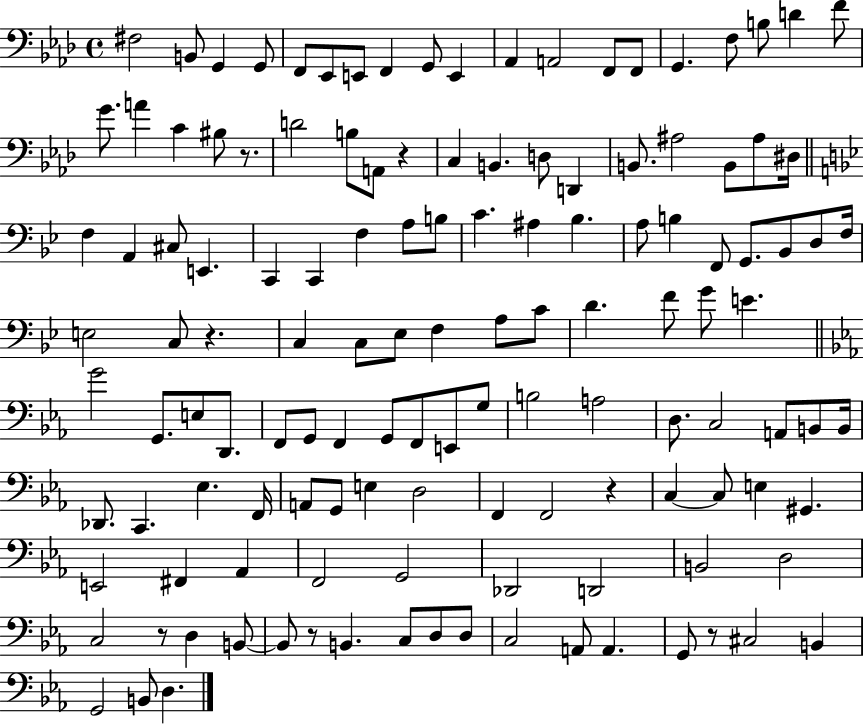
X:1
T:
M:C
L:1/8
K:Ab clef=bass
^F,4 =B,, G,,2 G,, | F,, E,, =E,, F,,2 G,, =E,,2 | A,,2 =A,,4 F,, F,, | G,,3 F, =B, =D2 F |
G3/2 =A2 C2 ^B, z3/2 | =D4 =B, =A,, z2 | C,2 =B,,3 =D, =D,,2 | =B,,3/2 ^A,4 =B,, ^A, ^D,/2 ||
K:Bb clef=bass
F,2 A,,2 ^C, =E,,3 | C,,2 C,,2 F,2 A, =B, | C3 ^A,2 B,3 | A, =B,2 F,, G,,3/2 _B,, D, F,/2 |
=E,4 C, z3 | C,2 C, E, F,2 A, C | D3 F G =E3 ||
K:Eb clef=bass
G4 G,,3/2 =E, D,,3/2 | F,, G,, F,,2 G,, F,, =E,, G, | =B,4 =A,4 | D,3/2 C,4 =A,, =B,, =B,,/2 |
_D,,3/2 C,,3 E,3 F,,/2 | =A,, G,, =E,2 D,4 | F,,2 F,,4 z2 | C,2- C, =E,2 ^G,,3 |
=E,,4 ^F,,2 A,,2 | F,,4 G,,4 | _D,,4 =D,,4 | =B,,4 D,4 |
C,4 z D,2 =B,,- | =B,, z =B,,3 C, D, D, | C,4 =A,, =A,,3 | G,, z ^C,4 =B,,2 |
G,,4 =B,, D,3 |]